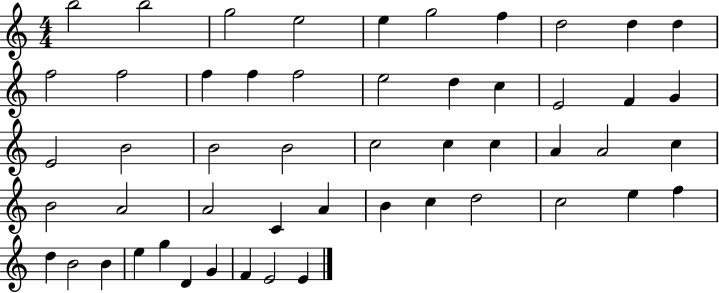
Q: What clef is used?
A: treble